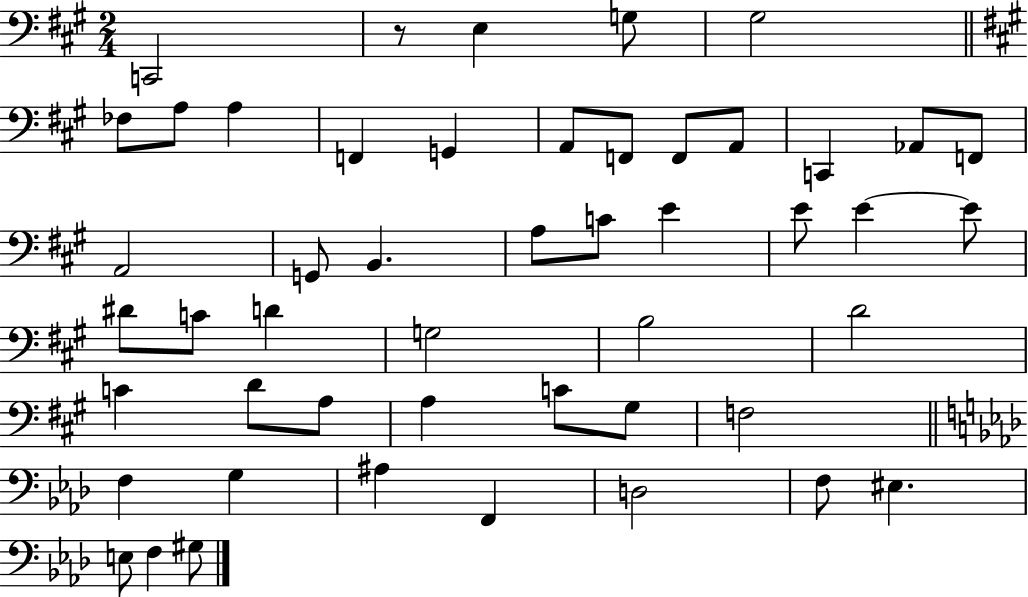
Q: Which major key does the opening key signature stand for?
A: A major